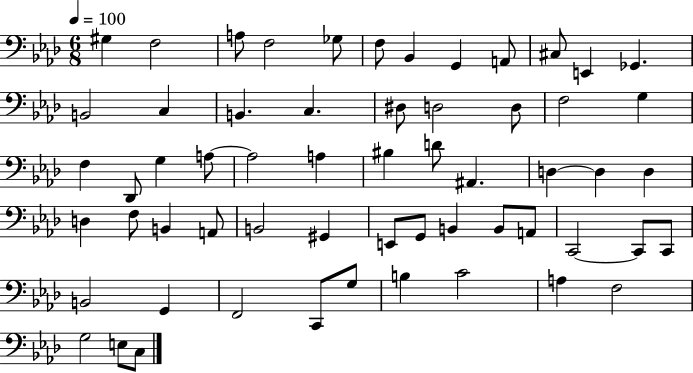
{
  \clef bass
  \numericTimeSignature
  \time 6/8
  \key aes \major
  \tempo 4 = 100
  gis4 f2 | a8 f2 ges8 | f8 bes,4 g,4 a,8 | cis8 e,4 ges,4. | \break b,2 c4 | b,4. c4. | dis8 d2 d8 | f2 g4 | \break f4 des,8 g4 a8~ | a2 a4 | bis4 d'8 ais,4. | d4~ d4 d4 | \break d4 f8 b,4 a,8 | b,2 gis,4 | e,8 g,8 b,4 b,8 a,8 | c,2~ c,8 c,8 | \break b,2 g,4 | f,2 c,8 g8 | b4 c'2 | a4 f2 | \break g2 e8 c8 | \bar "|."
}